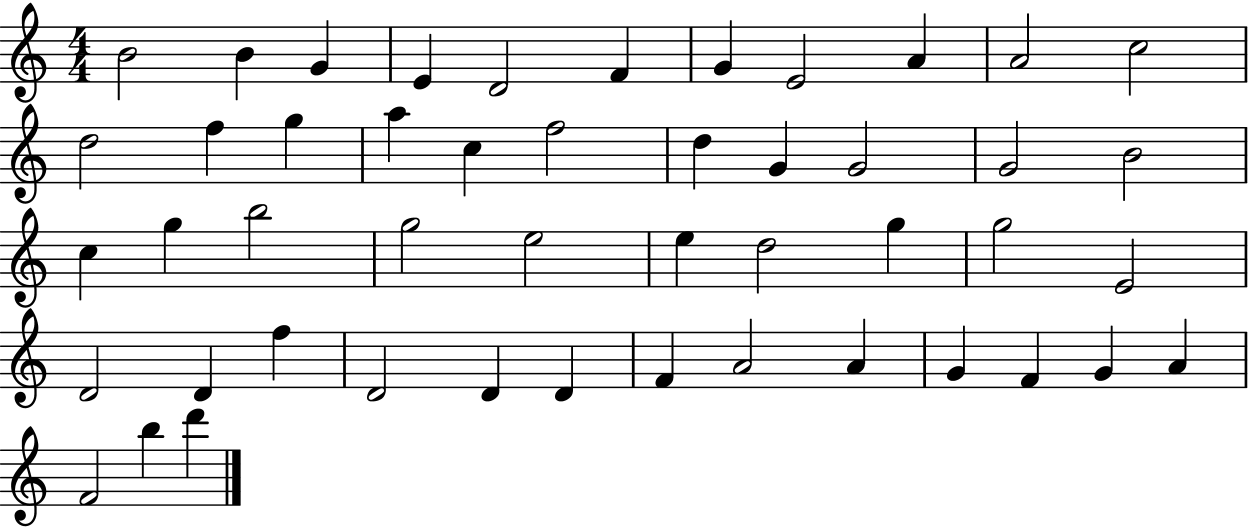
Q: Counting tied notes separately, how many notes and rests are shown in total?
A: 48